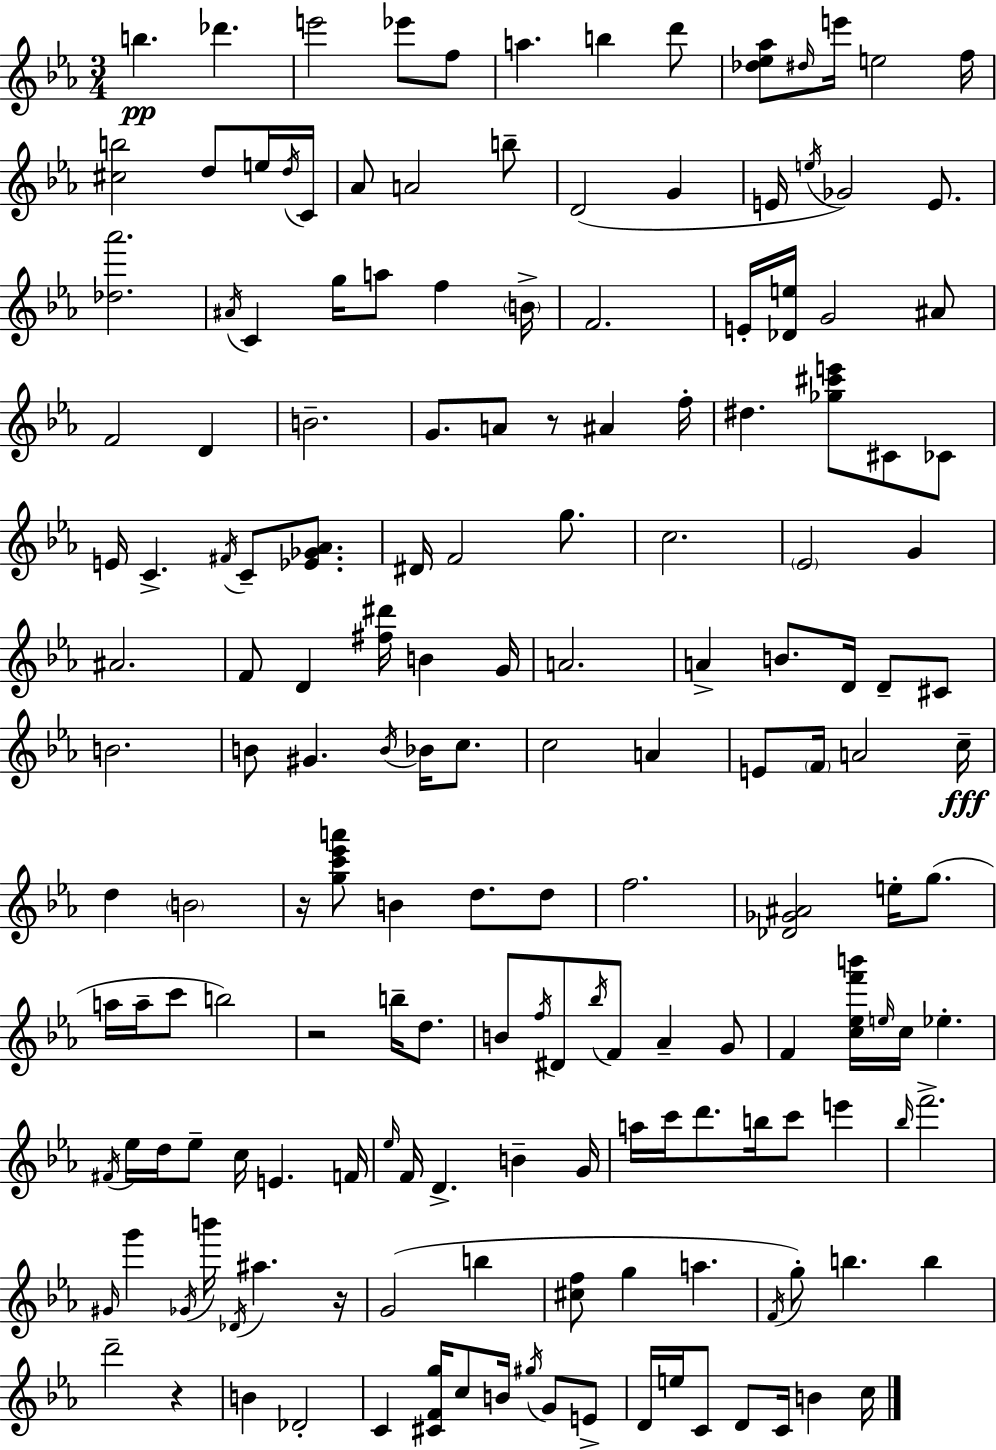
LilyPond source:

{
  \clef treble
  \numericTimeSignature
  \time 3/4
  \key c \minor
  b''4.\pp des'''4. | e'''2 ees'''8 f''8 | a''4. b''4 d'''8 | <des'' ees'' aes''>8 \grace { dis''16 } e'''16 e''2 f''16 | \break <cis'' b''>2 d''8 e''16 \acciaccatura { d''16 } c'16 | aes'8 a'2 b''8-- | d'2( g'4 | e'16 \acciaccatura { e''16 }) ges'2 e'8. | \break <des'' aes'''>2. | \acciaccatura { ais'16 } c'4 g''16 a''8 f''4 \parenthesize b'16-> | f'2. | e'16-. <des' e''>16 g'2 ais'8 | \break f'2 d'4 | b'2.-- | g'8. a'8 r8 ais'4 f''16-. | dis''4. <ges'' cis''' e'''>8 cis'8 ces'8 | \break e'16 c'4.-> \acciaccatura { fis'16 } c'8-- <ees' ges' aes'>8. | dis'16 f'2 g''8. | c''2. | \parenthesize ees'2 g'4 | \break ais'2. | f'8 d'4 <fis'' dis'''>16 b'4 g'16 | a'2. | a'4-> b'8. d'16 d'8-- cis'8 | \break b'2. | b'8 gis'4. \acciaccatura { b'16 } bes'16 c''8. | c''2 a'4 | e'8 \parenthesize f'16 a'2 c''16--\fff | \break d''4 \parenthesize b'2 | r16 <g'' c''' ees''' a'''>8 b'4 d''8. d''8 | f''2. | <des' ges' ais'>2 e''16-. g''8.( | \break a''16 a''16-- c'''8 b''2) | r2 b''16-- d''8. | b'8 \acciaccatura { f''16 } dis'8 \acciaccatura { bes''16 } f'8 aes'4-- g'8 | f'4 <c'' ees'' f''' b'''>16 \grace { e''16 } c''16 ees''4.-. | \break \acciaccatura { fis'16 } ees''16 d''16 ees''8-- c''16 e'4. f'16 | \grace { ees''16 } f'16 d'4.-> b'4-- g'16 | a''16 c'''16 d'''8. b''16 c'''8 e'''4 | \grace { bes''16 } f'''2.-> | \break \grace { gis'16 } g'''4 \acciaccatura { ges'16 } b'''16 \acciaccatura { des'16 } ais''4. r16 | g'2( b''4 | <cis'' f''>8 g''4 a''4. | \acciaccatura { f'16 }) g''8-. b''4. b''4 | \break d'''2-- r4 | b'4 des'2-. | c'4 <cis' f' g''>16 c''8 b'16 \acciaccatura { gis''16 } g'8 e'8-> | d'16 e''16 c'8 d'8 c'16 b'4 c''16 | \break \bar "|."
}